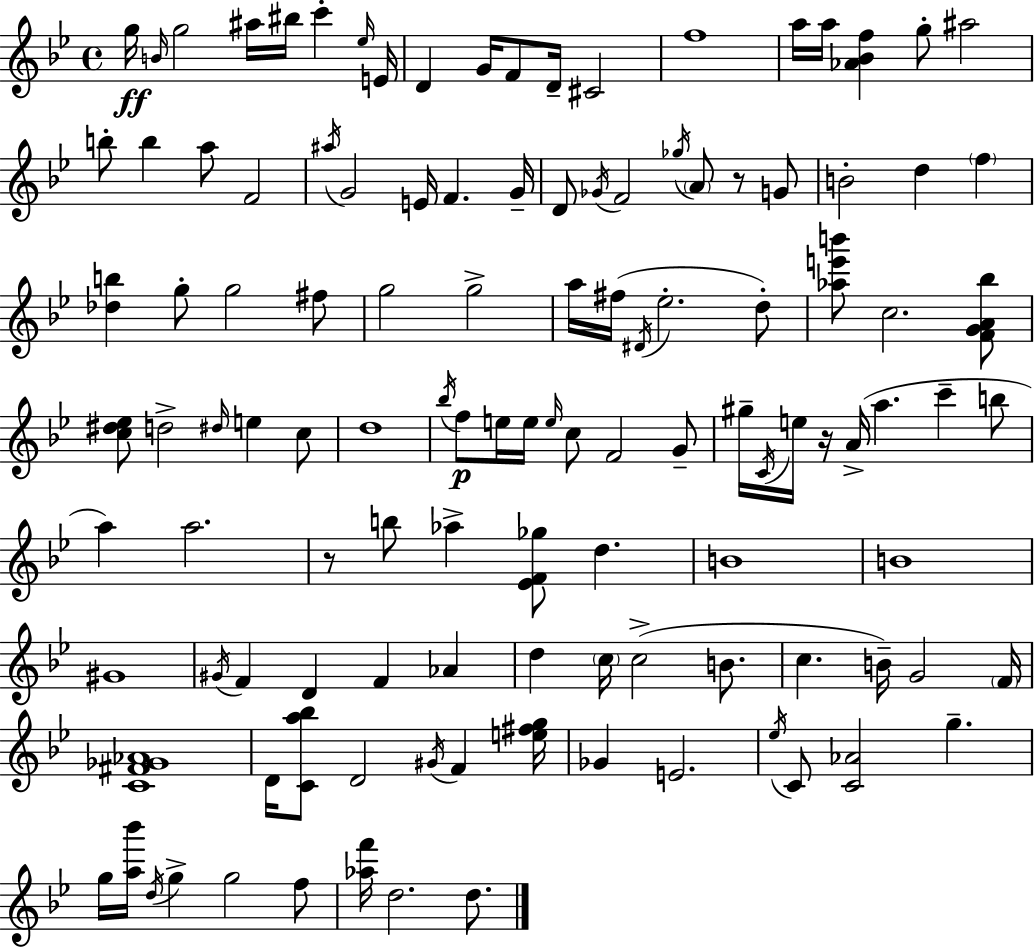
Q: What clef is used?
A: treble